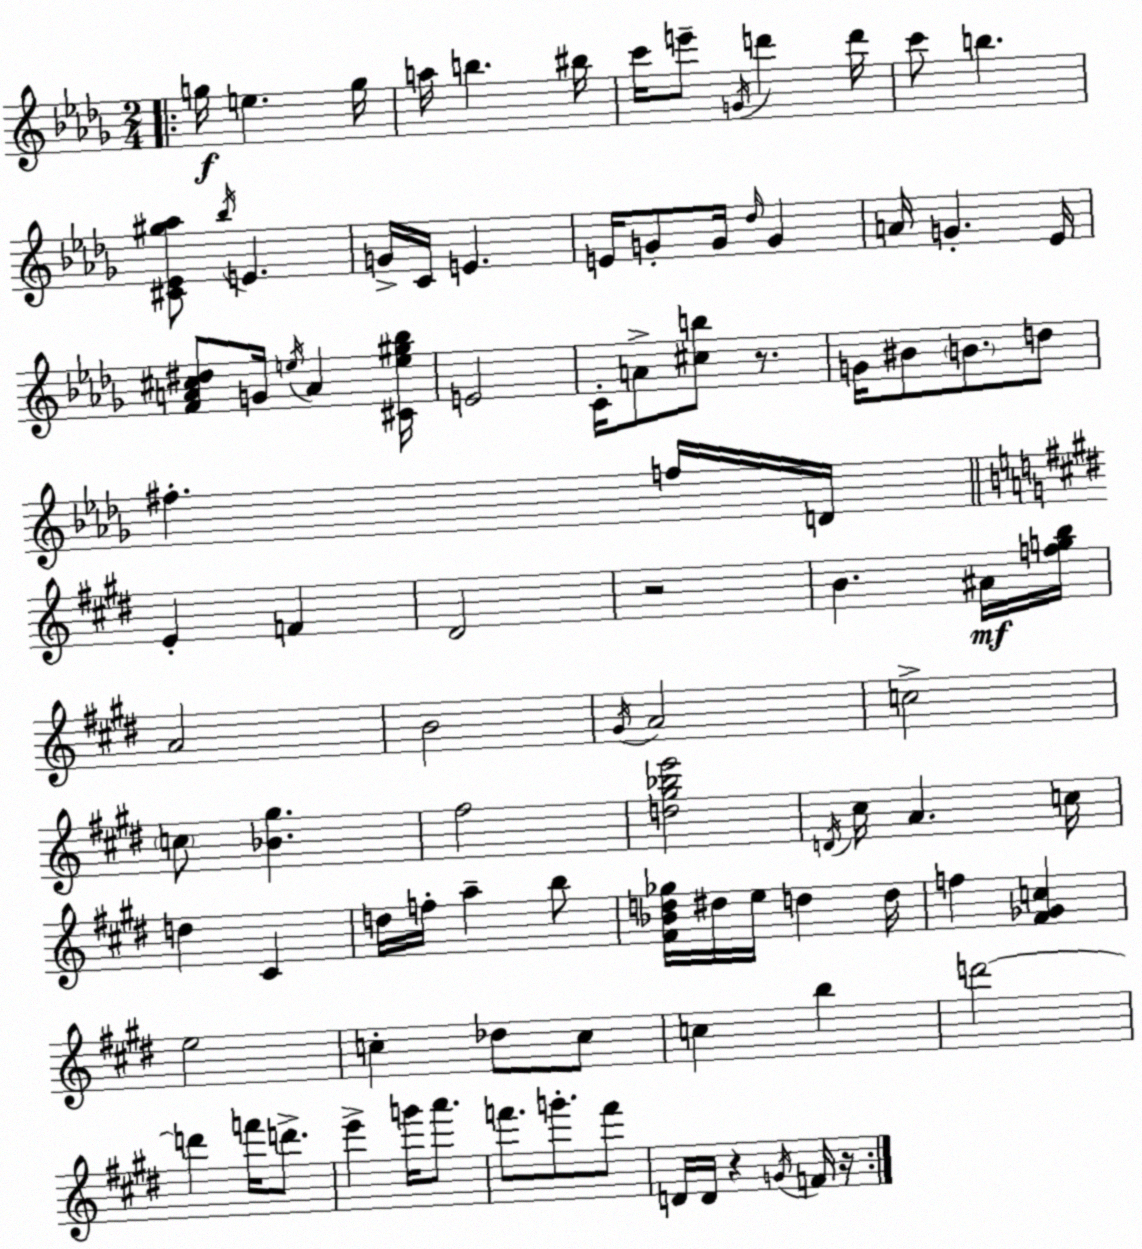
X:1
T:
M:2/4
L:1/8
K:Bbm
|: !f!=g/2 =e3 =g/2 | =a/2 =b3 ^b/2 | c'/2 !tenuto!=e' {/=G/2} =d'2 =d'/2 | c' =b3 |
[^CE^ga] {/b/2} =E3 | !accent!=G/2 C/2 =E3 | =E/2 .=G =G/2 {d/2} =G2 | =A/2 .=G3 E/2 |
[F=A^c^d] =G/2 {/=e/2} =A2 [^C=e^gb]/2 | =E4 | .C/2 !accent!=A [^c=b] z3/2 | =G/2 ^B =B3/2 =d |
.^f3 =f/2 =D/2 ||
K:E
.E2 =F2 | D4 | z4 | B3 !mf!^A/2 [=f=gb]/2 |
A4 | B4 | {/G/2} A4 | !accent!=c4 |
=c [_Bg]3 | f4 | [=dg_be']4 | {/=D/2} c/2 A3 =c/2 |
=d2 C2 | =d/2 .=f/2 !tenuto!a2 b | [F_B=d_g]/2 ^d/2 e/2 =d2 =d/2 | =f2 [^F_G=c]2 |
e4 | .=c2 _d =c | =c2 b2 | =d'4- |
=d'2 =f'/2 !accent!=d'3/2 | !accent!e'2 =g'/2 a'3/2 | =f'3/2 .=g'3/2 =f' | =D/2 =D/2 z2 {/=G/2} =F/2 z/2 :|